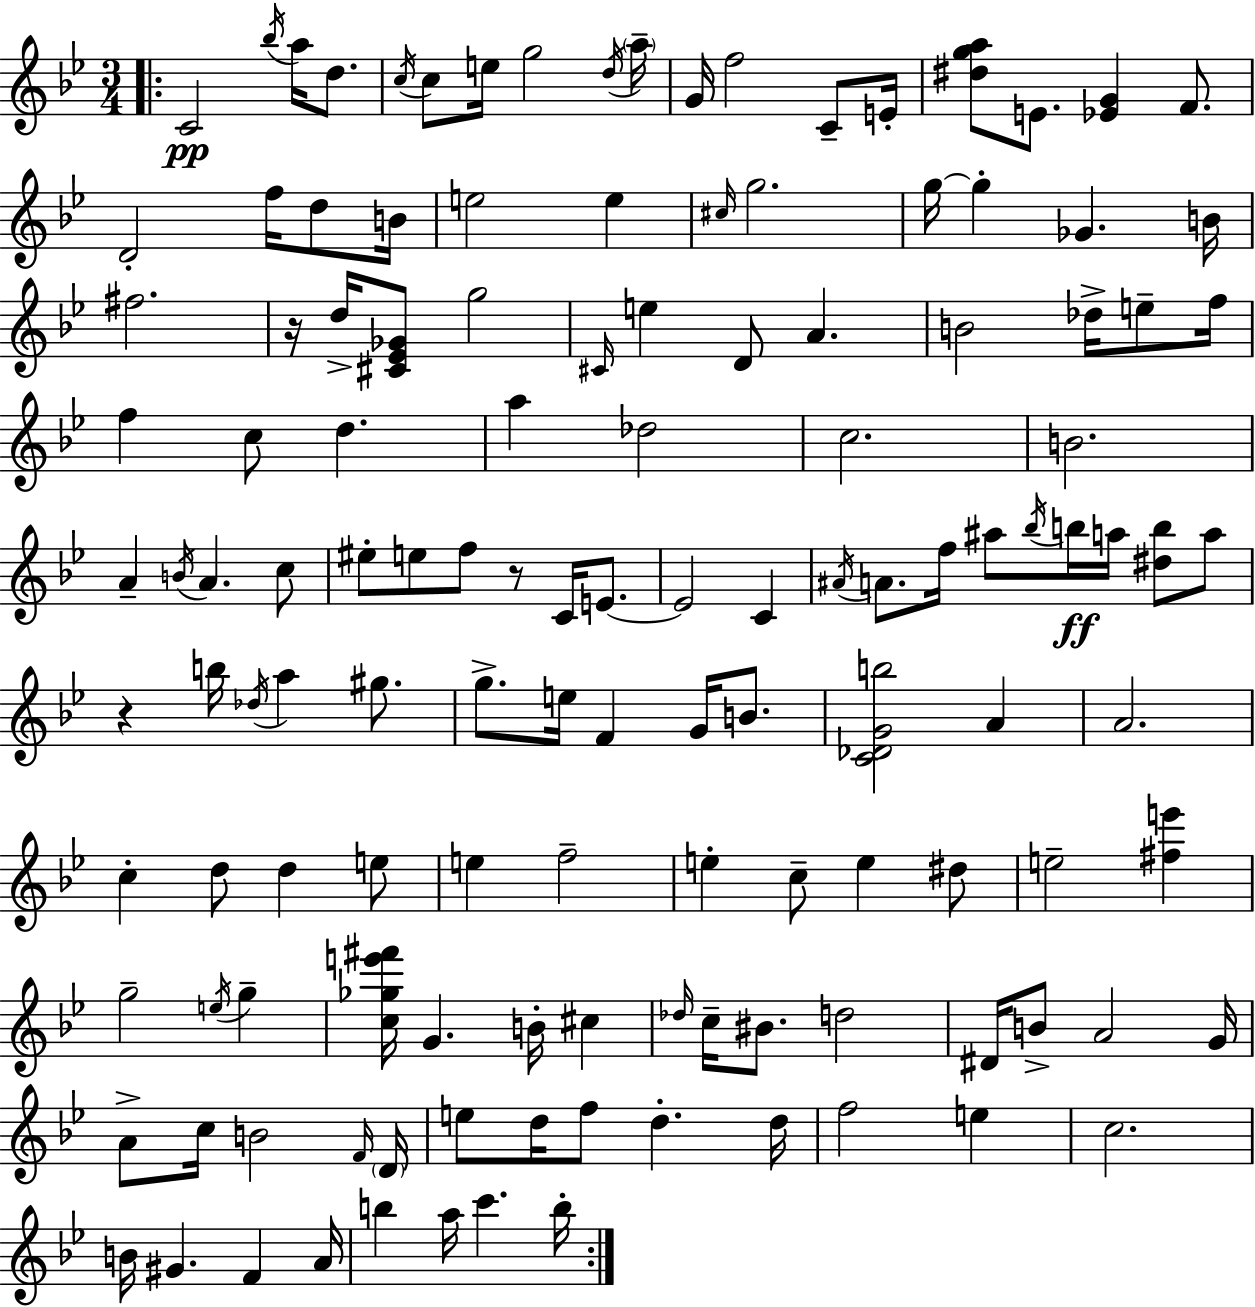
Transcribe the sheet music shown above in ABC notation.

X:1
T:
M:3/4
L:1/8
K:Gm
|: !pp!C4 {/b/2} a/2 d3/2 | {/c/2} c =e/2 g4 {/d/2} !tenuto!a/2 | G/2 f4 !tenuto!C .=E/2 | [^dga] =E3/2 [_EG]2 F3/2 |
.D4 f/2 d =B/2 | =e4 =e2 | {^c/2} g6 | g/2- .g2 _G3 =B/2 |
^f6 | z/2 !accent!d/2 [^CE_G] =g4 | {^C/2} =e2 D A3 | =B4 !accent!_d/2 !tenuto!=e f/2 |
f2 c d3 | a2 _d4 | c6 | =B6 |
!tenuto!A2 {/=B/2} A3 c | .^e =e f z C/2 =E3/2- | =E4 C2 | {/^A/2} =A3/2 f/2 ^a {/b/2} !ff!=b/2 =a/2 [^d=b] =a |
z2 =b/2 {/_d/2} a2 ^g3/2 | !accent!g3/2 =e/2 F2 G/2 =B3/2 | [C_DG=b]4 A2 | A6 |
.c2 d d2 =e | =e2 !tenuto!f4 | .=e2 !tenuto!c =e2 ^d | !tenuto!=e4 [^f=e']2 |
!tenuto!g4 {/=e/2} !tenuto!g2 | [c_g=e'^f']/2 =G3 .=B/2 ^c2 | {_d/2} !tenuto!c/2 ^B3/2 =d4 | ^D/2 !accent!=B A4 G/2 |
!accent!A c/2 =B4 {F/2} D/2 | =e d/2 f .d3 d/2 | f4 =e2 | c6 |
=B/2 ^G3 F2 A/2 | =b2 a/2 c'3 .=b/2 :|